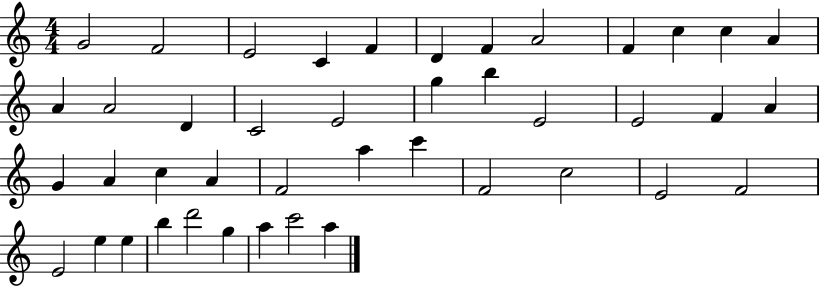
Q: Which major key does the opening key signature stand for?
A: C major